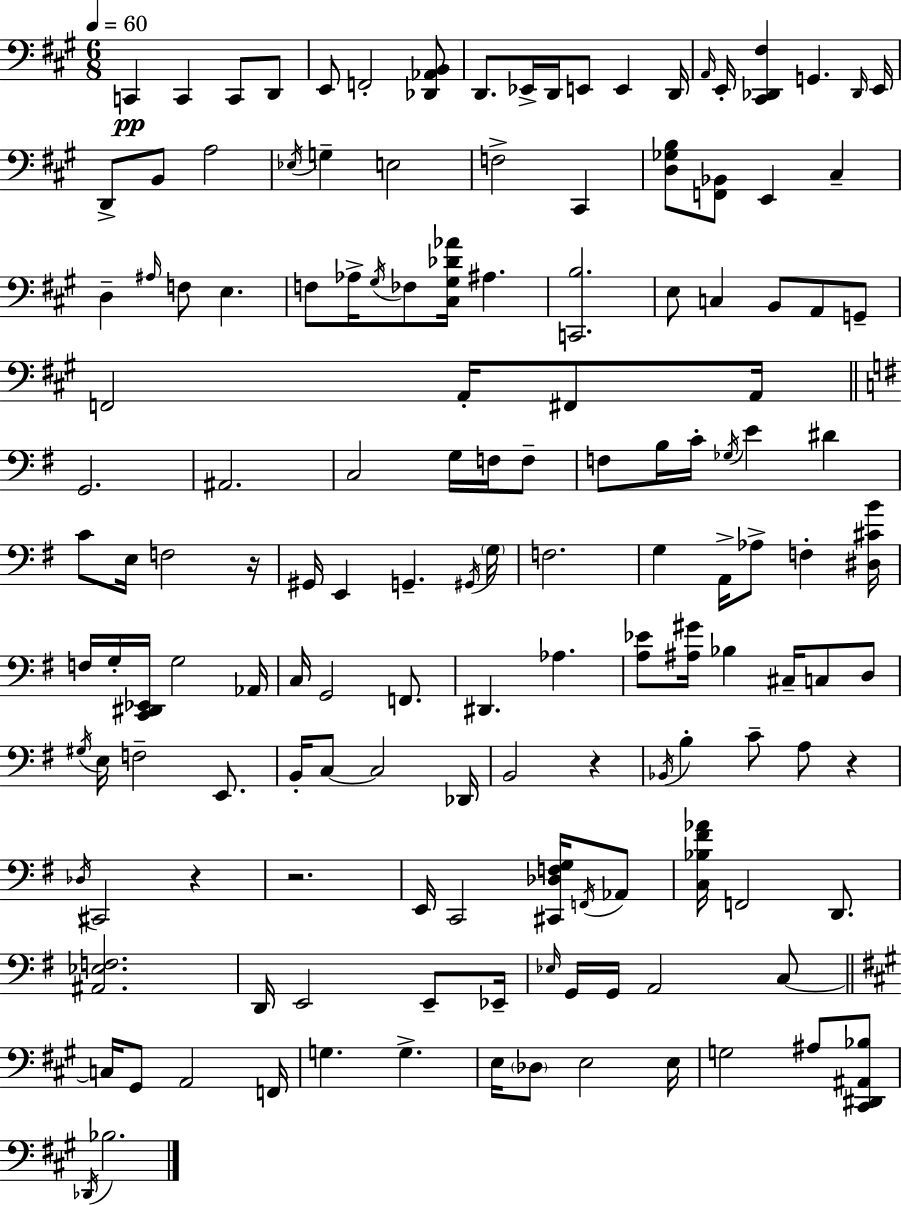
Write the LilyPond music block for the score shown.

{
  \clef bass
  \numericTimeSignature
  \time 6/8
  \key a \major
  \tempo 4 = 60
  c,4\pp c,4 c,8 d,8 | e,8 f,2-. <des, aes, b,>8 | d,8. ees,16-> d,16 e,8 e,4 d,16 | \grace { a,16 } e,16-. <cis, des, fis>4 g,4. \grace { des,16 } e,16 | \break d,8-> b,8 a2 | \acciaccatura { ees16 } g4-- e2 | f2-> cis,4 | <d ges b>8 <f, bes,>8 e,4 cis4-- | \break d4-- \grace { ais16 } f8 e4. | f8 aes16-> \acciaccatura { gis16 } fes8 <cis gis des' aes'>16 ais4. | <c, b>2. | e8 c4 b,8 a,8 g,8-- | \break f,2 a,16-. fis,8 a,16 | \bar "||" \break \key g \major g,2. | ais,2. | c2 g16 f16 f8-- | f8 b16 c'16-. \acciaccatura { ges16 } e'4 dis'4 | \break c'8 e16 f2 r16 | gis,16 e,4 g,4.-- \acciaccatura { gis,16 } \parenthesize g16 | f2. | g4 a,16-> aes8-> f4-. <dis cis' b'>16 | \break f16 g16-. <c, dis, ees,>16 g2 aes,16 | c16 g,2 f,8. | dis,4. aes4. | <a ees'>8 <ais gis'>16 bes4 cis16-- c8 d8 | \break \acciaccatura { gis16 } e16 f2-- e,8. | b,16-. c8~ c2 des,16 | b,2 r4 | \acciaccatura { bes,16 } b4-. c'8-- a8 r4 | \break \acciaccatura { des16 } cis,2 r4 | r2. | e,16 c,2 <cis, des f g>16 \acciaccatura { f,16 } aes,8 | <c bes fis' aes'>16 f,2 d,8. | \break <ais, ees f>2. | d,16 e,2 e,8-- ees,16-- | \grace { ees16 } g,16 g,16 a,2 c8~ | \bar "||" \break \key a \major c16 gis,8 a,2 f,16 | g4. g4.-> | e16 \parenthesize des8 e2 e16 | g2 ais8 <cis, dis, ais, bes>8 | \break \acciaccatura { des,16 } bes2. | \bar "|."
}